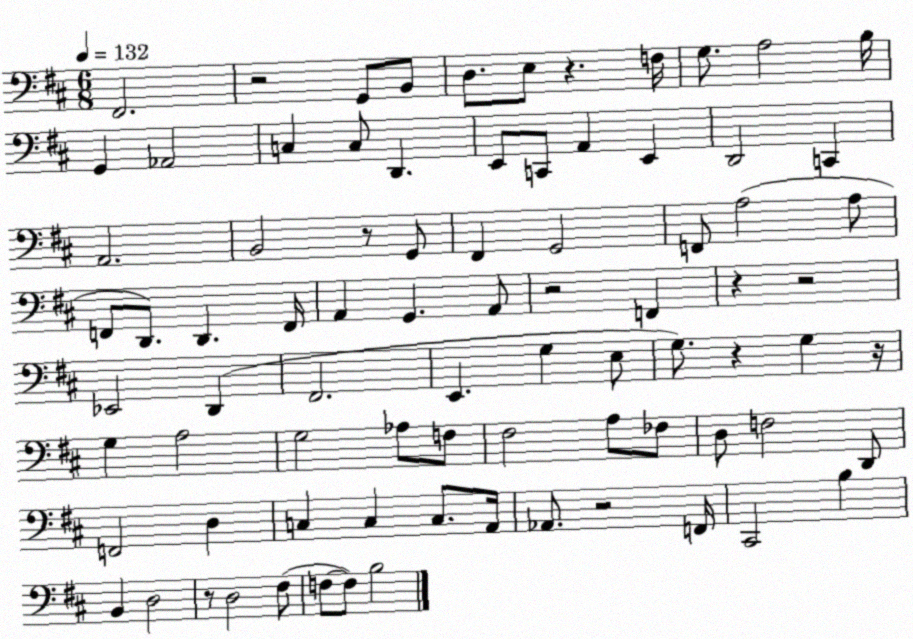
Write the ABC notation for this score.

X:1
T:
M:6/8
L:1/8
Q:1/4=132
K:D clef=bass
F,,6 | z4 G,, B,, | D,3/2 E, z3 =F,/2 | G,3/2 A,4 B,/2 |
G,,2 _A,,4 | =C,2 =C, D,,3 | E,, =C,, A,,2 E,,2 | D,,4 =C,,2 |
A,,6 | B,,4 z G,, | F,,2 G,,4 | =F,, (A,4 A, |
=F,, D,,3/2) D,,3 =F,,/2 | A,,2 G,,3 A,, | z4 =F,,2 | z2 z4 |
_E,,4 (D,,2 | F,,6 | E,,3 G,2 E, | G,3/2) z2 G,2 z/2 |
G,2 A,4 | G,4 _A, =F, | F,4 A, _F, | D, =F,4 D,, |
=F,,4 D,2 | =C,2 =C,2 =C,3/2 A,,/2 | _A,,3/2 z4 =F,,/2 | C,,4 B,2 |
B,,2 D,4 | z D,4 (F, | =F,- =F,) B,4 |]